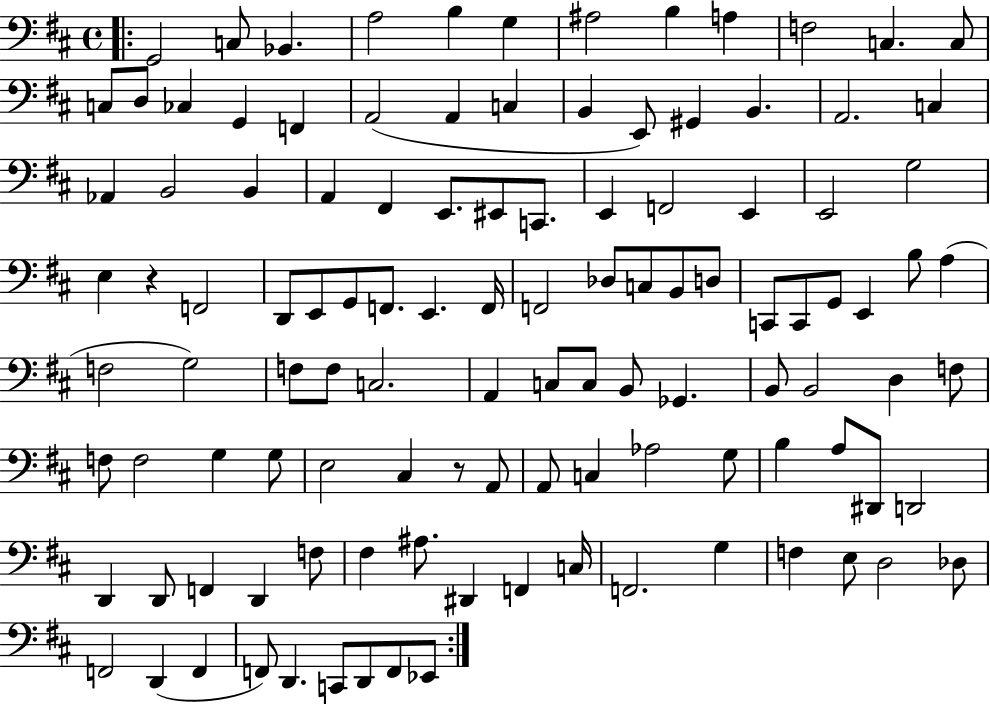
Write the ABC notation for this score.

X:1
T:
M:C
L:1/8
K:D clef=bass
|: G,,4 =C, _B,,3 | A,4 B,2 G,2 | ^A,4 B,2 =A,2 | =F,4 =C,3 =C, |
=C, D, _C,2 G,,2 =F,,2 | (A,,4 A,,2 =C,2 | B,,2 E,,) ^G,,2 B,,3 | A,,6 =C,2 |
_A,,2 B,,4 B,,2 | A,,2 F,,2 E,,3/2 ^E,, =C,,3/2 | E,,2 =F,,4 E,,2 | E,,4 G,4 |
E,2 z2 =F,,4 | D,, E,, G,, =F,,3/2 E,,3 =F,,/2 | =F,,4 _D, =C, B,, =D, | =C,, =C,, G,, E,,2 B, (A,2 |
=F,4 G,4) | =F, =F, =C,6 | A,,2 =C, =C, B,, _G,,3 | B,, B,,4 D,2 =F, |
=F, =F,4 G,2 G, | E,4 C,2 z A,, | A,, =C,2 _A,4 G, | B,2 A, ^D,, =D,,4 |
D,,2 D,, =F,,2 D,,2 =F, | F,2 ^A,3/2 ^D,,2 =F,,2 =C,/2 | =F,,6 G,2 | =F,2 E, D,4 _D, |
=F,,4 (D,,2 =F,,2 | =F,,) D,,3 =C,, D,, =F,, _E,, :|